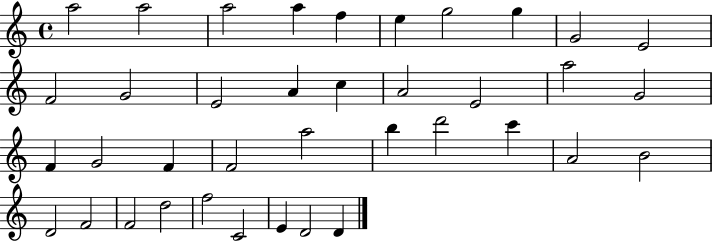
A5/h A5/h A5/h A5/q F5/q E5/q G5/h G5/q G4/h E4/h F4/h G4/h E4/h A4/q C5/q A4/h E4/h A5/h G4/h F4/q G4/h F4/q F4/h A5/h B5/q D6/h C6/q A4/h B4/h D4/h F4/h F4/h D5/h F5/h C4/h E4/q D4/h D4/q